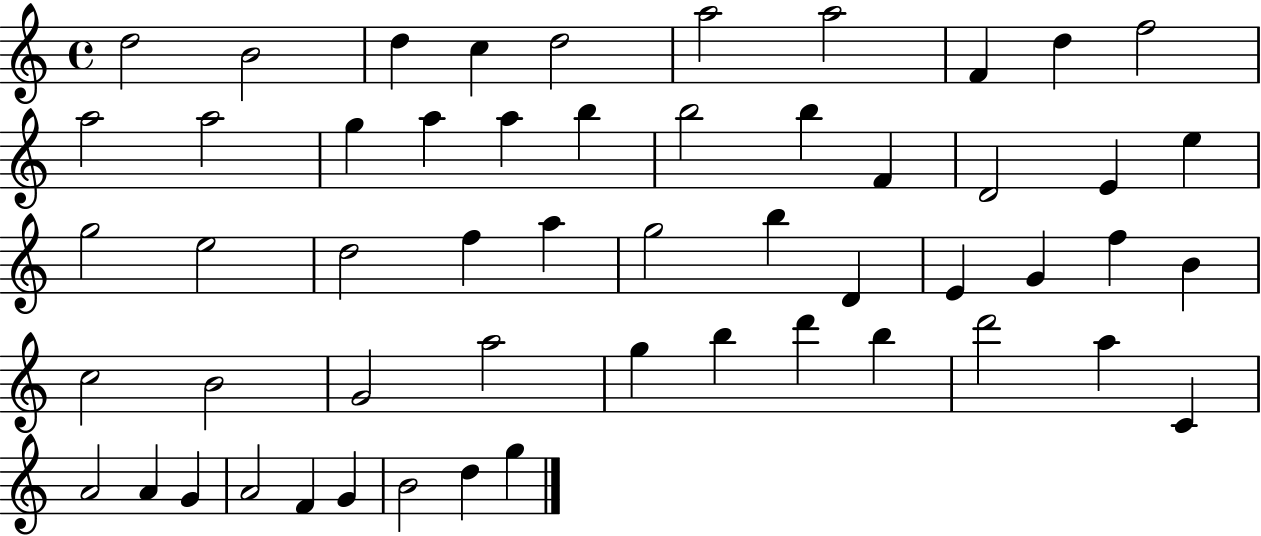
{
  \clef treble
  \time 4/4
  \defaultTimeSignature
  \key c \major
  d''2 b'2 | d''4 c''4 d''2 | a''2 a''2 | f'4 d''4 f''2 | \break a''2 a''2 | g''4 a''4 a''4 b''4 | b''2 b''4 f'4 | d'2 e'4 e''4 | \break g''2 e''2 | d''2 f''4 a''4 | g''2 b''4 d'4 | e'4 g'4 f''4 b'4 | \break c''2 b'2 | g'2 a''2 | g''4 b''4 d'''4 b''4 | d'''2 a''4 c'4 | \break a'2 a'4 g'4 | a'2 f'4 g'4 | b'2 d''4 g''4 | \bar "|."
}